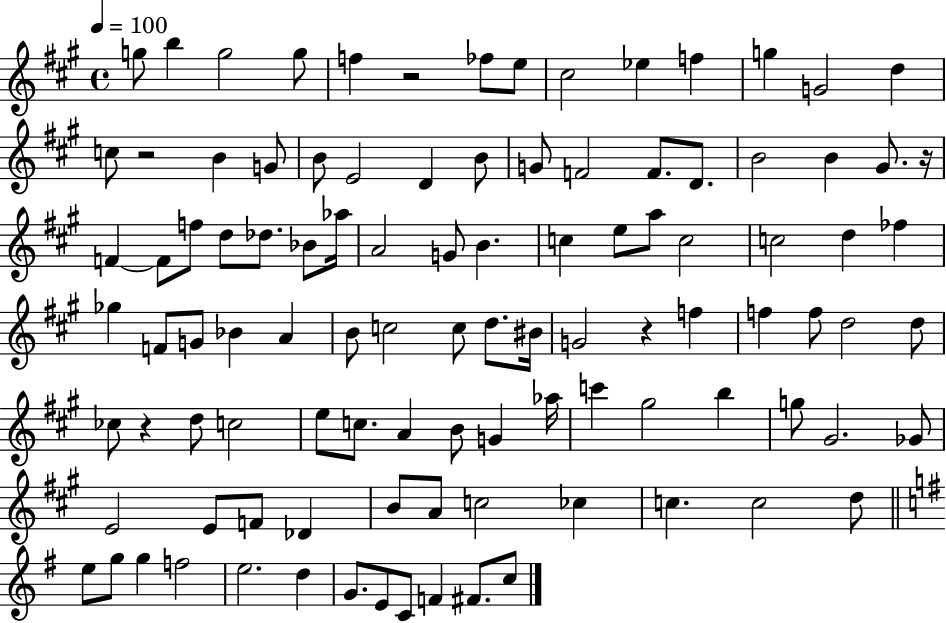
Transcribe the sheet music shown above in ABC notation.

X:1
T:
M:C
L:1/8
Q:1/4=100
K:A
=g b2 =g4 =g | =f2 z4 _f e | c4 _e2 =f2 | =g2 =G4 d2 |
=c z4 B2 =G | B E4 D2 B | =G =F4 =F3/2 D3/2 | B4 B2 G3/2 z/2 |
=F2- =F =f d _d3/2 _B _a/2 | A4 =G B3 | =c2 e a =c4 | =c4 d2 _f2 |
_g2 =F =G _B2 A2 | B =c4 =c d3/2 ^B/2 | =G4 z2 =f2 | =f2 =f d4 d |
_c z2 d =c4 | e =c3/2 A2 B =G2 _a/2 | =c'2 g4 b2 | =g ^G6 _G |
E4 E =F _D2 | B A =c4 _c2 | =c3 =c4 d ||
K:G
e g g2 =f4 | e6 d2 | G3/2 E C =F2 ^F3/2 c |]